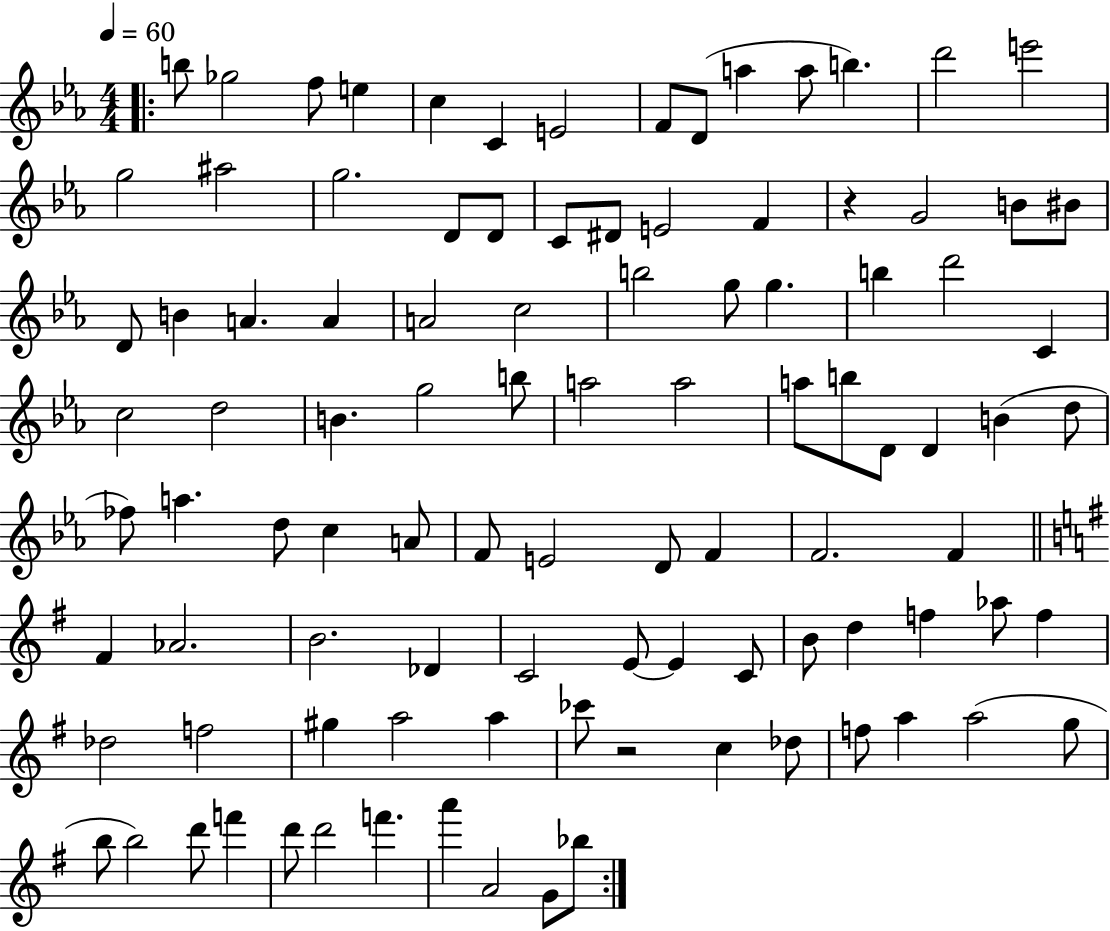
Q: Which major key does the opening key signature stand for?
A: Eb major